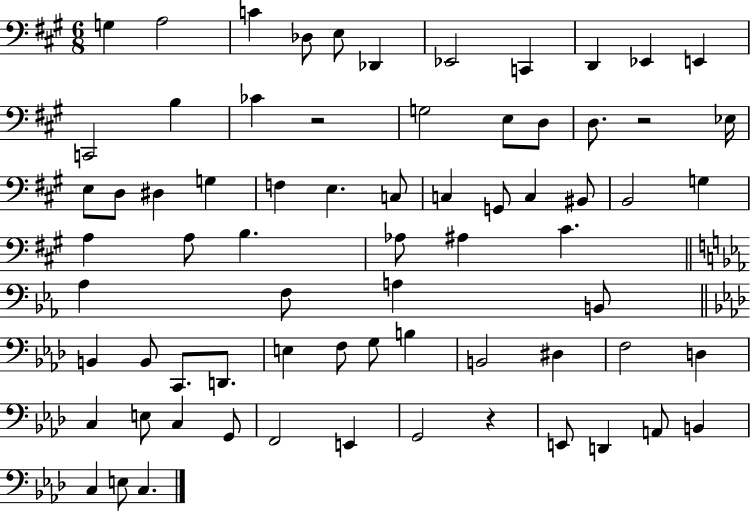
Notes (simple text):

G3/q A3/h C4/q Db3/e E3/e Db2/q Eb2/h C2/q D2/q Eb2/q E2/q C2/h B3/q Cb4/q R/h G3/h E3/e D3/e D3/e. R/h Eb3/s E3/e D3/e D#3/q G3/q F3/q E3/q. C3/e C3/q G2/e C3/q B#2/e B2/h G3/q A3/q A3/e B3/q. Ab3/e A#3/q C#4/q. Ab3/q F3/e A3/q B2/e B2/q B2/e C2/e. D2/e. E3/q F3/e G3/e B3/q B2/h D#3/q F3/h D3/q C3/q E3/e C3/q G2/e F2/h E2/q G2/h R/q E2/e D2/q A2/e B2/q C3/q E3/e C3/q.